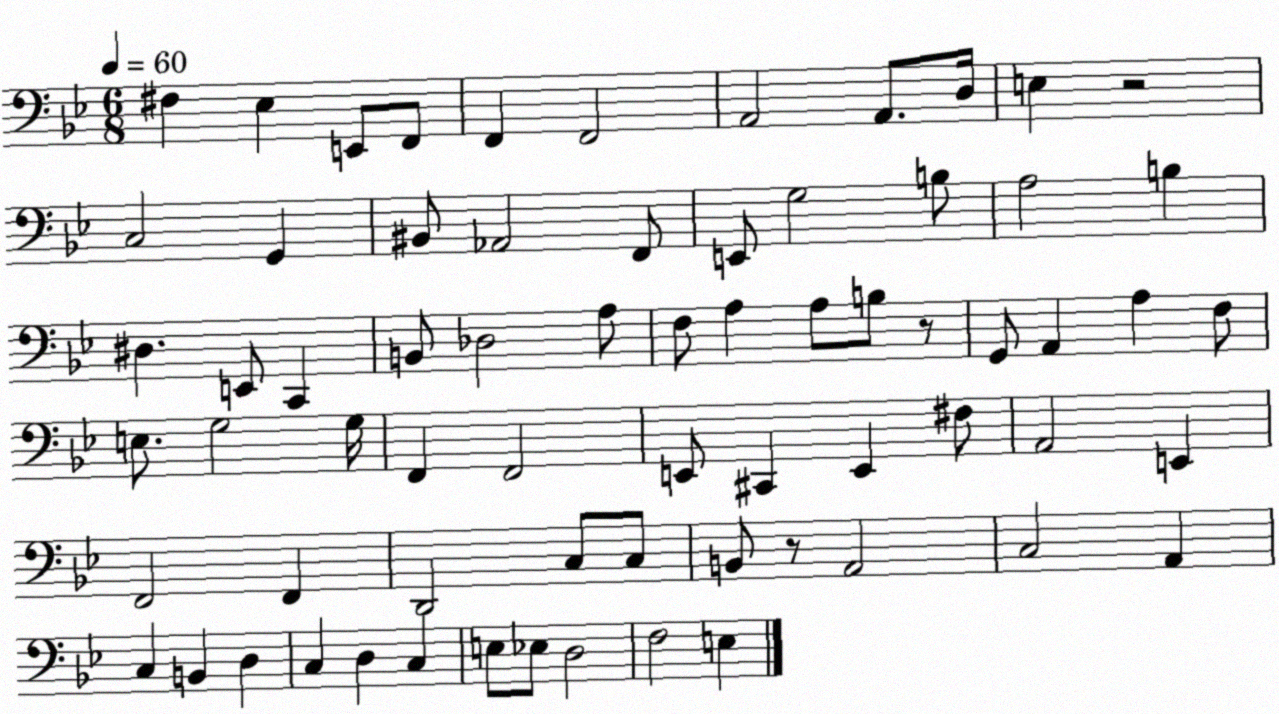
X:1
T:
M:6/8
L:1/8
Q:1/4=60
K:Bb clef=bass
^F,2 E,2 =E,, =F,, | F,,2 F,,4 | A,,4 A,,3/2 D,/2 | =E,2 z4 |
C,4 G,,2 | ^B,, _A,,4 F,, | =E,, G,4 =B, | A,4 =B,2 |
^D,3 =E,, C,,2 | =B,, _D,4 A, | F, A,2 A, =B, z | G,, A,,2 A,2 F, |
=E,3/2 G,4 G,/2 | F,,2 F,,4 | =E,, ^C,,2 =E,,2 ^F, | A,,4 =E,,2 |
F,,4 F,,2 | D,,4 C, C, | =B,, z A,,4 | C,4 A,,2 |
C,2 =B,,2 D,2 | C,2 D,2 C,2 | =E, _E, D,4 | F,4 =E,2 |]